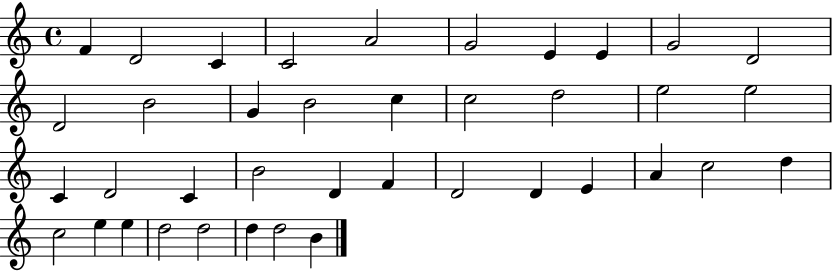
X:1
T:
M:C
L:1/8
K:C
F2 D4 C2 | C4 A4 | G4 E2 E2 | G4 D4 |
D4 B4 | G2 B4 c2 | c4 d4 | e4 e4 |
C2 D4 C2 | B4 D2 F2 | D4 D2 E2 | A2 c4 d2 |
c4 e2 e2 | d4 d4 | d2 d4 B2 |]